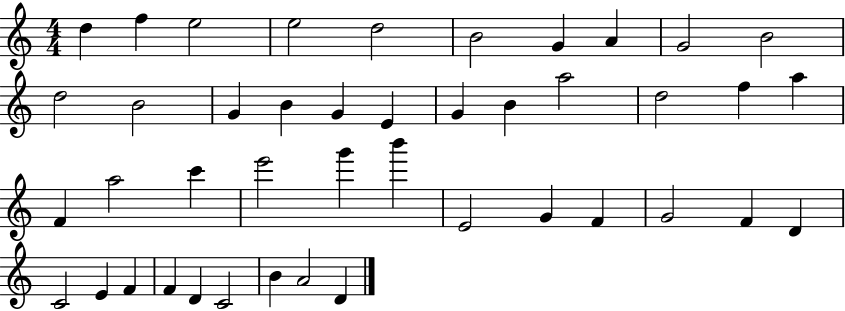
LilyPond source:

{
  \clef treble
  \numericTimeSignature
  \time 4/4
  \key c \major
  d''4 f''4 e''2 | e''2 d''2 | b'2 g'4 a'4 | g'2 b'2 | \break d''2 b'2 | g'4 b'4 g'4 e'4 | g'4 b'4 a''2 | d''2 f''4 a''4 | \break f'4 a''2 c'''4 | e'''2 g'''4 b'''4 | e'2 g'4 f'4 | g'2 f'4 d'4 | \break c'2 e'4 f'4 | f'4 d'4 c'2 | b'4 a'2 d'4 | \bar "|."
}